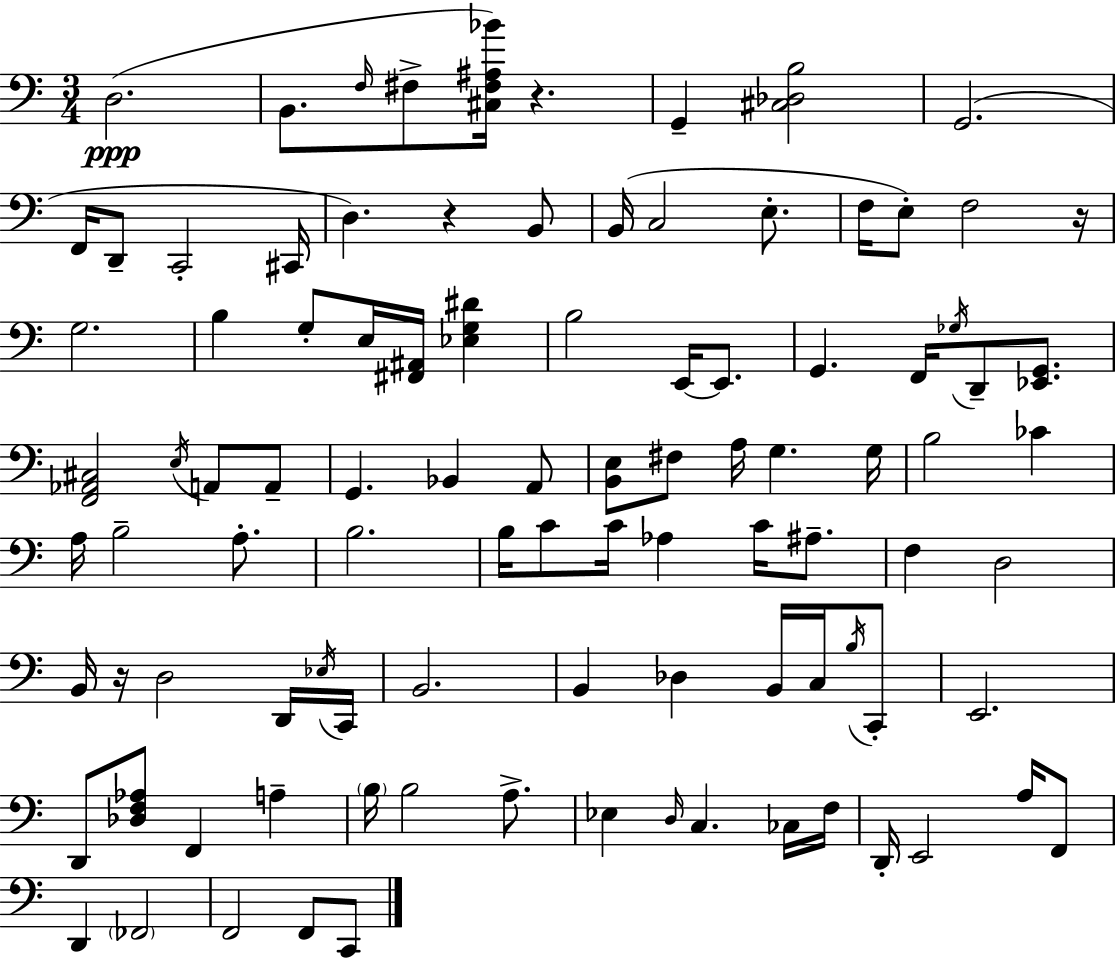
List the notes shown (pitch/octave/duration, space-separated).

D3/h. B2/e. {F3/s} F#3/e [C#3,F#3,A#3,Bb4]/s R/q. G2/q [C#3,Db3,B3]/h G2/h. F2/s D2/e C2/h C#2/s D3/q. R/q B2/e B2/s C3/h E3/e. F3/s E3/e F3/h R/s G3/h. B3/q G3/e E3/s [F#2,A#2]/s [Eb3,G3,D#4]/q B3/h E2/s E2/e. G2/q. F2/s {Gb3/s} D2/e [Eb2,G2]/e. [F2,Ab2,C#3]/h {E3/s} A2/e A2/e G2/q. Bb2/q A2/e [B2,E3]/e F#3/e A3/s G3/q. G3/s B3/h Cb4/q A3/s B3/h A3/e. B3/h. B3/s C4/e C4/s Ab3/q C4/s A#3/e. F3/q D3/h B2/s R/s D3/h D2/s {Eb3/s} C2/s B2/h. B2/q Db3/q B2/s C3/s {B3/s} C2/e E2/h. D2/e [Db3,F3,Ab3]/e F2/q A3/q B3/s B3/h A3/e. Eb3/q {D3/s} C3/q. Cb3/s F3/s D2/s E2/h A3/s F2/e D2/q Fb2/h F2/h F2/e C2/e